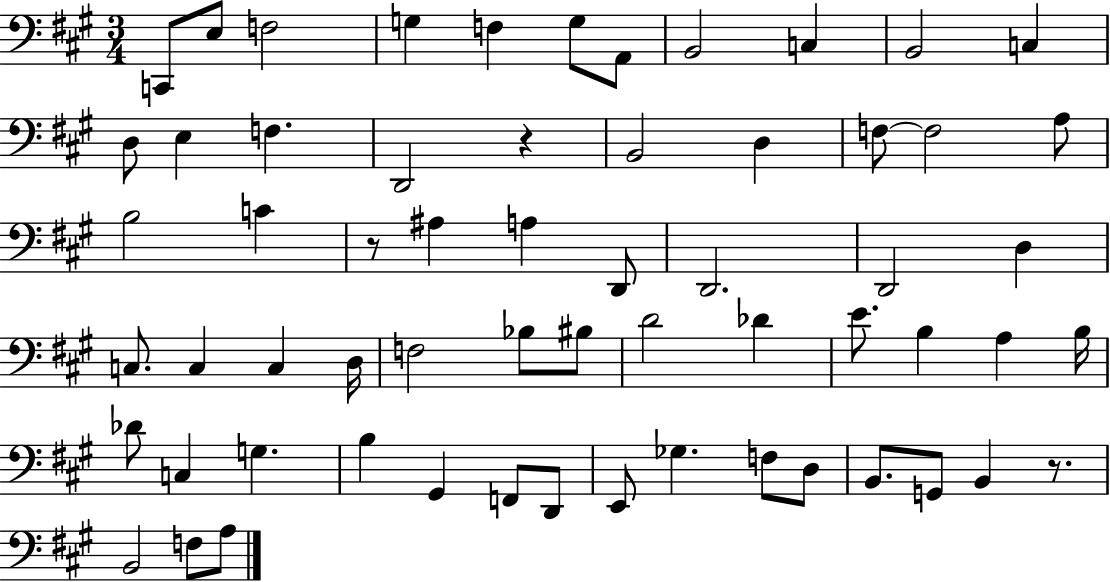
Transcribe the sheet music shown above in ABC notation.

X:1
T:
M:3/4
L:1/8
K:A clef=bass
=C,, E, =F,4 | =G,2 =F,2 =G, A,, | B,,4 =C,2 | B,,4 =C,2 |
D, E,2 =F,3 | D,,4 z2 | B,,4 D,2 | =F,- =F,4 A, |
B,4 =C2 | z ^A,2 =A,2 D,, | D,,6 | D,,4 D,2 |
=C,3/2 =C,2 =C,2 D,/2 | =F,4 _B, ^B, | D4 _D2 | E3/2 B,2 A,2 B,/2 |
_D =C,2 =G,3 | B,2 G,,2 =F,, D,, | E,, _G,3 =F, D, | B,,3/2 =G,, B,,2 z3/2 |
B,,4 =F, A, |]